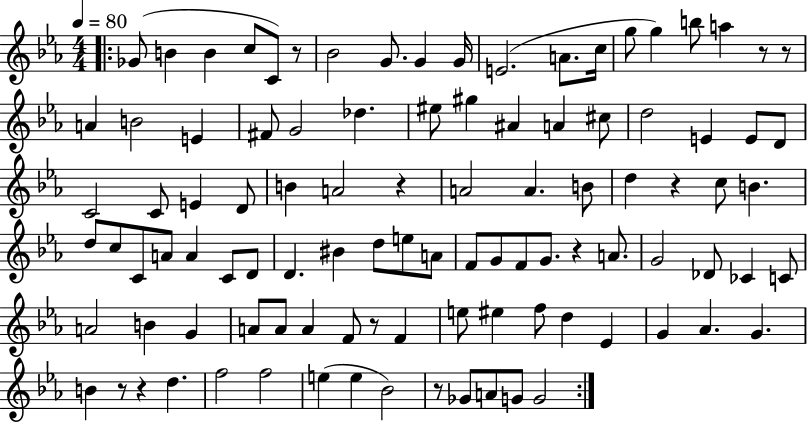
Gb4/e B4/q B4/q C5/e C4/e R/e Bb4/h G4/e. G4/q G4/s E4/h. A4/e. C5/s G5/e G5/q B5/e A5/q R/e R/e A4/q B4/h E4/q F#4/e G4/h Db5/q. E#5/e G#5/q A#4/q A4/q C#5/e D5/h E4/q E4/e D4/e C4/h C4/e E4/q D4/e B4/q A4/h R/q A4/h A4/q. B4/e D5/q R/q C5/e B4/q. D5/e C5/e C4/e A4/e A4/q C4/e D4/e D4/q. B#4/q D5/e E5/e A4/e F4/e G4/e F4/e G4/e. R/q A4/e. G4/h Db4/e Cb4/q C4/e A4/h B4/q G4/q A4/e A4/e A4/q F4/e R/e F4/q E5/e E#5/q F5/e D5/q Eb4/q G4/q Ab4/q. G4/q. B4/q R/e R/q D5/q. F5/h F5/h E5/q E5/q Bb4/h R/e Gb4/e A4/e G4/e G4/h